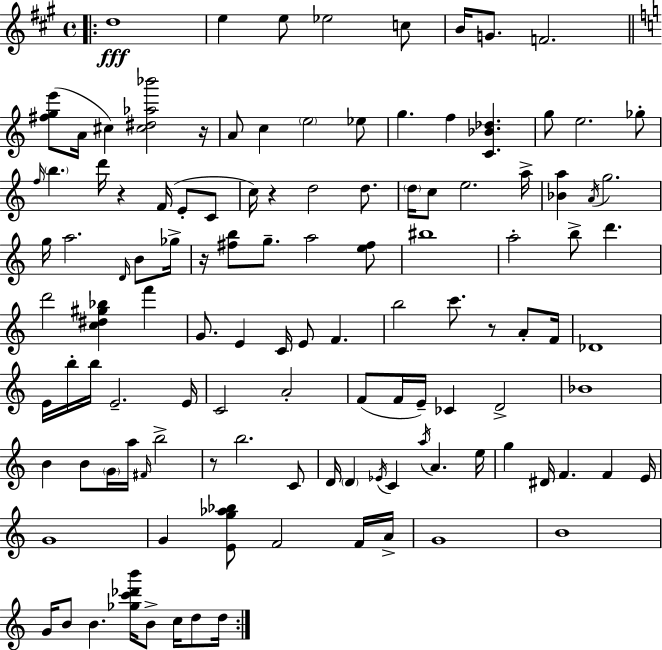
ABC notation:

X:1
T:
M:C
L:1/8
K:A
|: !fff!d8 | e2 e _e4 =c | B/2 =G3/2 =F6 ||
K:Am
([^fge'] A/2 ^c2) [^c^d_a_b']4 z/2 | A c2 e4 _e | g3 f2 [C_B_d]3 | g e6 ._g |
{f/2} b3 d'/2 z2 (F/2 .E C | c/2) z2 d4 d3/2 | d/2 c e6 !accent!a/2 | [_Ba]2 {/A/2} g6 |
g/2 a6 {D/2} B !accent!_g/2 | z/2 [^fb] !tenuto!g3/2 a4 [e^f] | ^b8 | .a4 !accent!b d'3 |
d'4 [c^d^g_b]2 f'2 | G3/2 E2 C/2 E F3 | b4 c'3/2 z .A F/2 | _D8 |
E/2 .b/2 b/2 !tenuto!E6 E/2 | C4 .A4 | (F F/2 !tenuto!E/2) _C2 !accent!D4 | _B8 |
B2 B G/2 a/2 {^F/2} !accent!b4 | z b6 C | D/2 D2 {/_E/2} C2 {/a/2} A3 =e/2 | g2 ^D/2 F3 F2 E/2 |
G8 | G2 [Eg_a_b] F4 F/2 !accent!=A/2 | G8 | B8 |
G/2 B B3 [_gc'_d'b']/2 !accent!B c/2 =d =d/2 :|